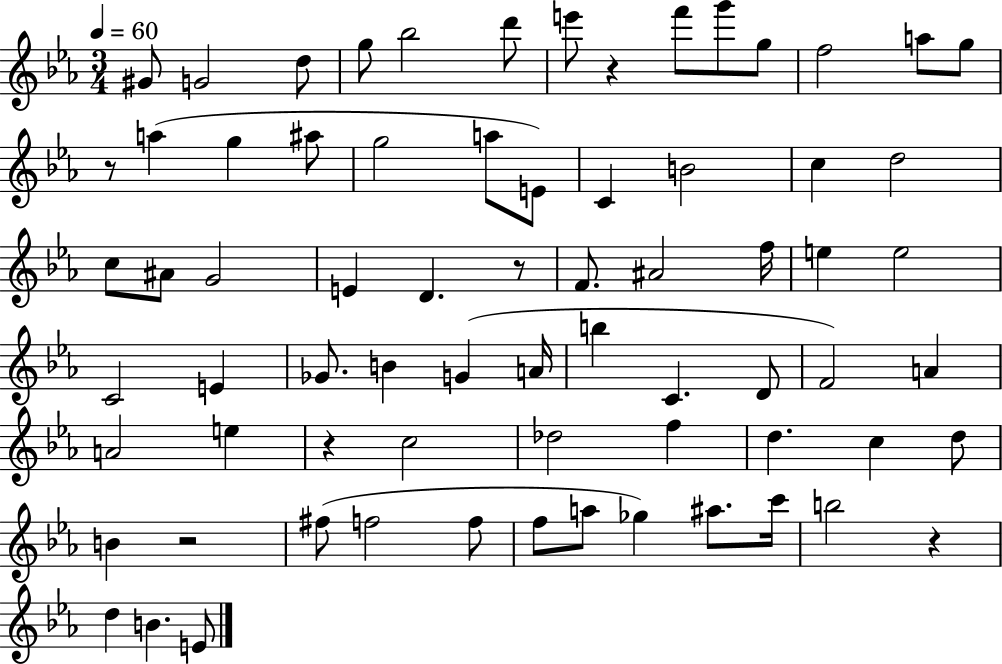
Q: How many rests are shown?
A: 6